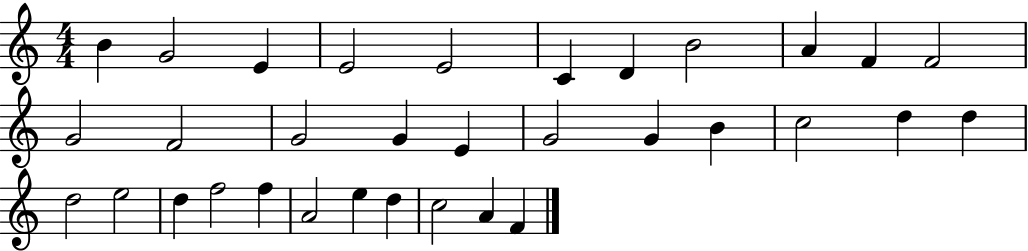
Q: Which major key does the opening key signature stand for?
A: C major